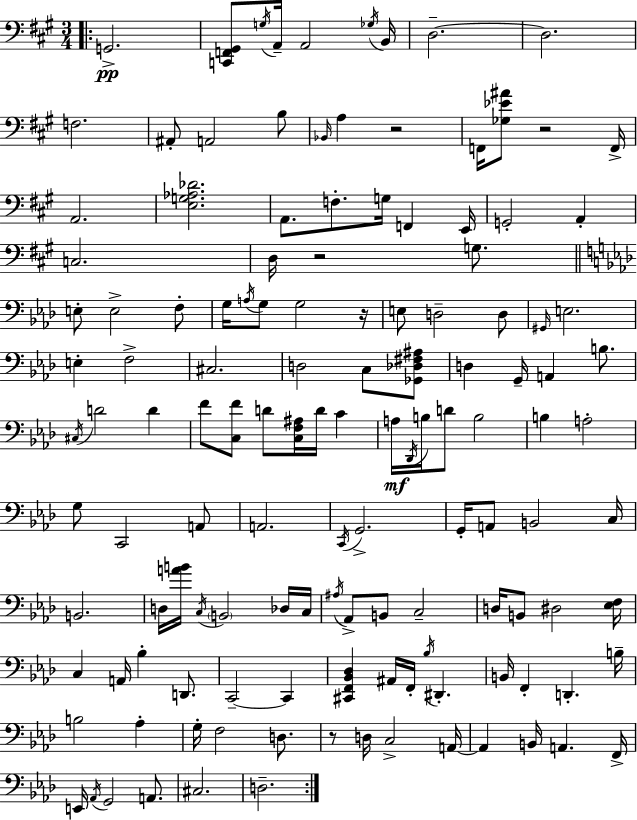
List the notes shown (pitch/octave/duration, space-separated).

G2/h. [C2,F2,G#2]/e {G3/s} A2/s A2/h {Gb3/s} B2/s D3/h. D3/h. F3/h. A#2/e A2/h B3/e {Bb2/s} A3/q R/h F2/s [Gb3,Eb4,A#4]/e R/h F2/s A2/h. [E3,G3,Ab3,Db4]/h. A2/e. F3/e. G3/s F2/q E2/s G2/h A2/q C3/h. D3/s R/h G3/e. E3/e E3/h F3/e G3/s {A3/s} G3/e G3/h R/s E3/e D3/h D3/e {G#2/s} E3/h. E3/q F3/h C#3/h. D3/h C3/e [Gb2,Db3,F#3,A#3]/e D3/q G2/s A2/q B3/e. {C#3/s} D4/h D4/q F4/e [C3,F4]/e D4/e [C3,F3,A#3]/s D4/s C4/q A3/s {Db2/s} B3/s D4/e B3/h B3/q A3/h G3/e C2/h A2/e A2/h. {C2/s} G2/h. G2/s A2/e B2/h C3/s B2/h. D3/s [A4,B4]/s {C3/s} B2/h Db3/s C3/s {A#3/s} Ab2/e B2/e C3/h D3/s B2/e D#3/h [Eb3,F3]/s C3/q A2/s Bb3/q D2/e. C2/h C2/q [C#2,F2,Bb2,Db3]/q A#2/s F2/s {Bb3/s} D#2/q. B2/s F2/q D2/q. B3/s B3/h Ab3/q G3/s F3/h D3/e. R/e D3/s C3/h A2/s A2/q B2/s A2/q. F2/s E2/s {Ab2/s} G2/h A2/e. C#3/h. D3/h.